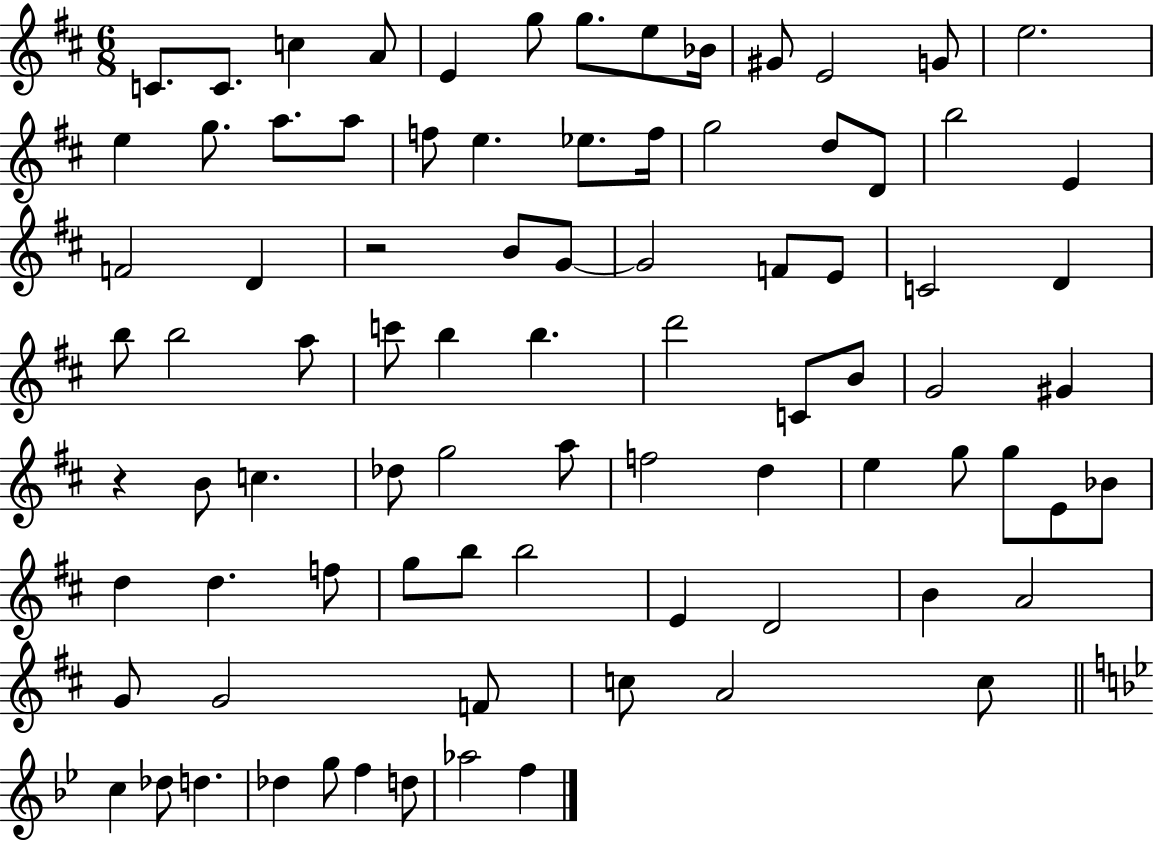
{
  \clef treble
  \numericTimeSignature
  \time 6/8
  \key d \major
  c'8. c'8. c''4 a'8 | e'4 g''8 g''8. e''8 bes'16 | gis'8 e'2 g'8 | e''2. | \break e''4 g''8. a''8. a''8 | f''8 e''4. ees''8. f''16 | g''2 d''8 d'8 | b''2 e'4 | \break f'2 d'4 | r2 b'8 g'8~ | g'2 f'8 e'8 | c'2 d'4 | \break b''8 b''2 a''8 | c'''8 b''4 b''4. | d'''2 c'8 b'8 | g'2 gis'4 | \break r4 b'8 c''4. | des''8 g''2 a''8 | f''2 d''4 | e''4 g''8 g''8 e'8 bes'8 | \break d''4 d''4. f''8 | g''8 b''8 b''2 | e'4 d'2 | b'4 a'2 | \break g'8 g'2 f'8 | c''8 a'2 c''8 | \bar "||" \break \key bes \major c''4 des''8 d''4. | des''4 g''8 f''4 d''8 | aes''2 f''4 | \bar "|."
}